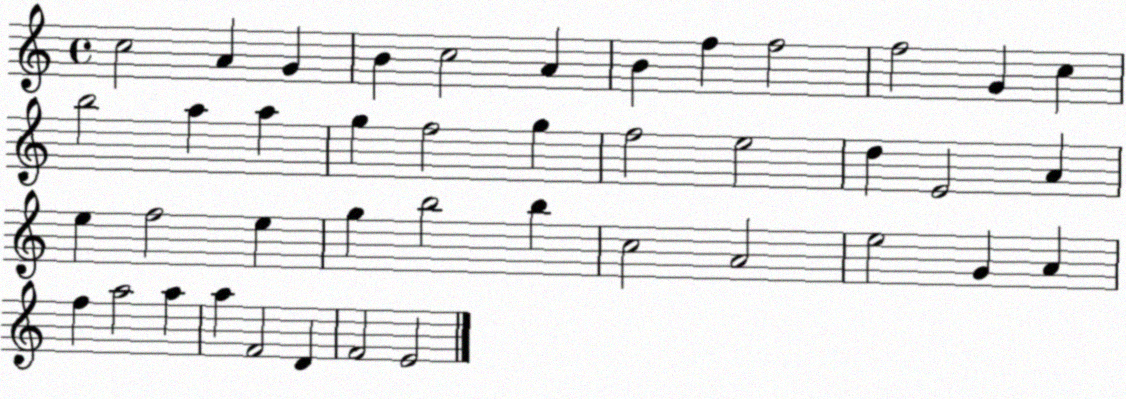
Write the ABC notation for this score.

X:1
T:
M:C
L:1/8
K:C
c4 A2 G2 | B2 c4 A2 | B2 f2 f4 | f4 G2 c2 |
b4 a2 a2 | g2 f4 g2 | f4 e4 | d2 E4 A2 |
e2 f4 e2 | g2 b4 b2 | c4 A4 | e4 G2 A2 |
f2 a4 a2 | a2 F4 D2 | F4 E4 |]